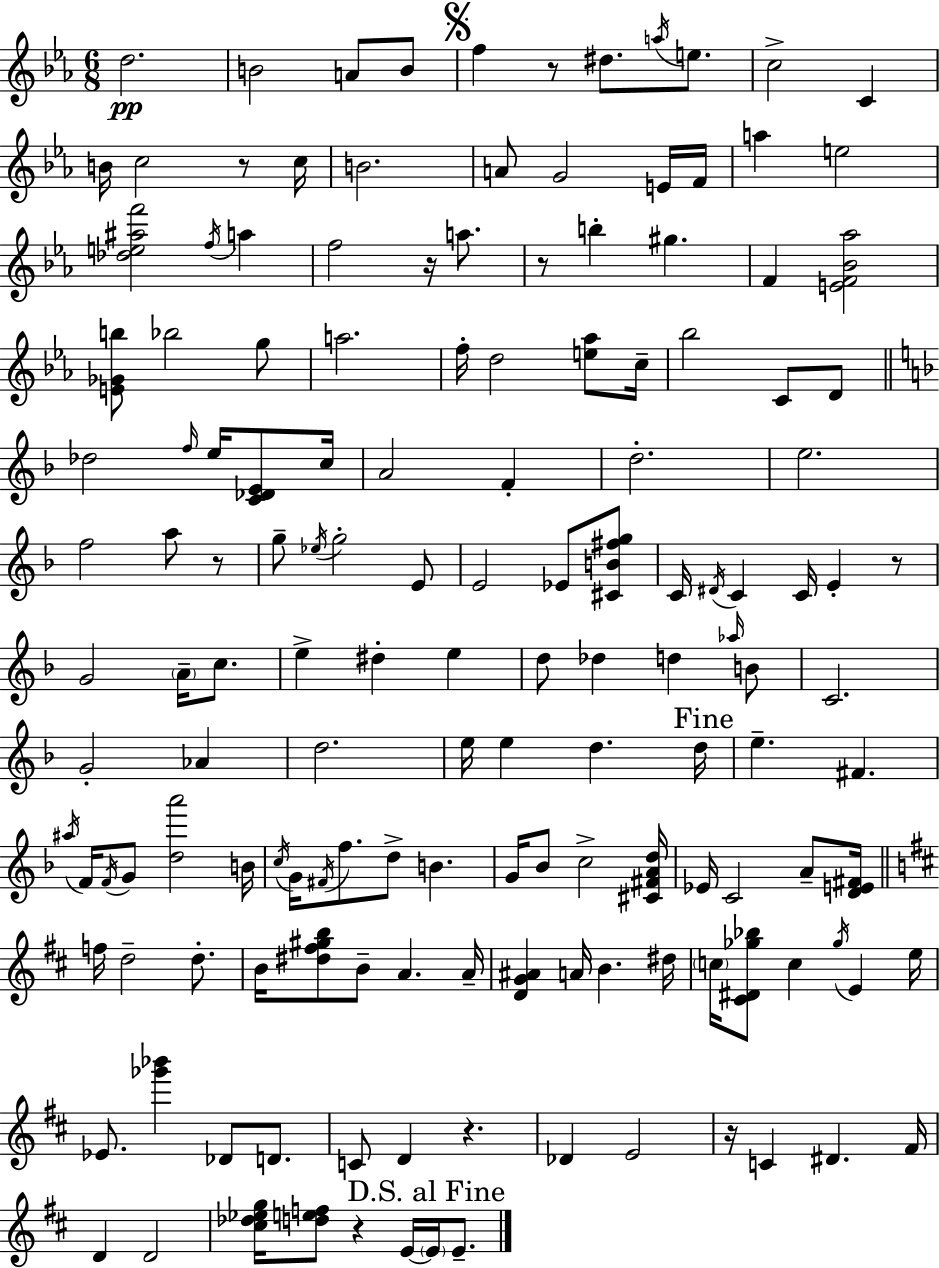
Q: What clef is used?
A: treble